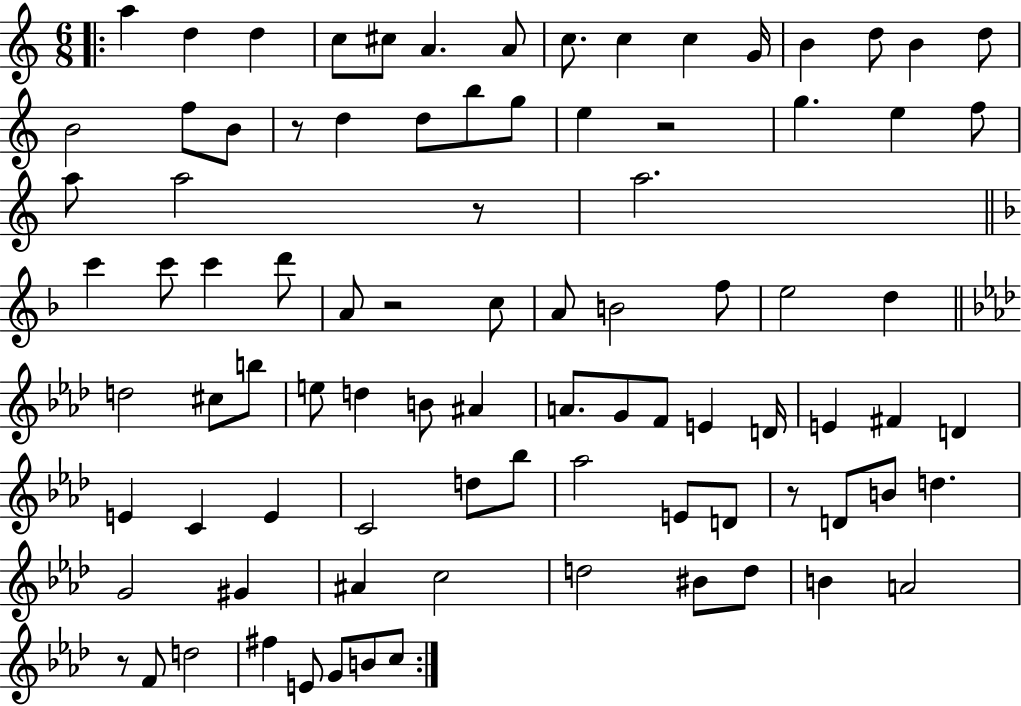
A5/q D5/q D5/q C5/e C#5/e A4/q. A4/e C5/e. C5/q C5/q G4/s B4/q D5/e B4/q D5/e B4/h F5/e B4/e R/e D5/q D5/e B5/e G5/e E5/q R/h G5/q. E5/q F5/e A5/e A5/h R/e A5/h. C6/q C6/e C6/q D6/e A4/e R/h C5/e A4/e B4/h F5/e E5/h D5/q D5/h C#5/e B5/e E5/e D5/q B4/e A#4/q A4/e. G4/e F4/e E4/q D4/s E4/q F#4/q D4/q E4/q C4/q E4/q C4/h D5/e Bb5/e Ab5/h E4/e D4/e R/e D4/e B4/e D5/q. G4/h G#4/q A#4/q C5/h D5/h B#4/e D5/e B4/q A4/h R/e F4/e D5/h F#5/q E4/e G4/e B4/e C5/e